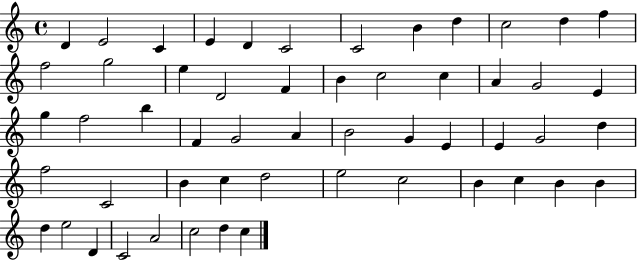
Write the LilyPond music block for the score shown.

{
  \clef treble
  \time 4/4
  \defaultTimeSignature
  \key c \major
  d'4 e'2 c'4 | e'4 d'4 c'2 | c'2 b'4 d''4 | c''2 d''4 f''4 | \break f''2 g''2 | e''4 d'2 f'4 | b'4 c''2 c''4 | a'4 g'2 e'4 | \break g''4 f''2 b''4 | f'4 g'2 a'4 | b'2 g'4 e'4 | e'4 g'2 d''4 | \break f''2 c'2 | b'4 c''4 d''2 | e''2 c''2 | b'4 c''4 b'4 b'4 | \break d''4 e''2 d'4 | c'2 a'2 | c''2 d''4 c''4 | \bar "|."
}